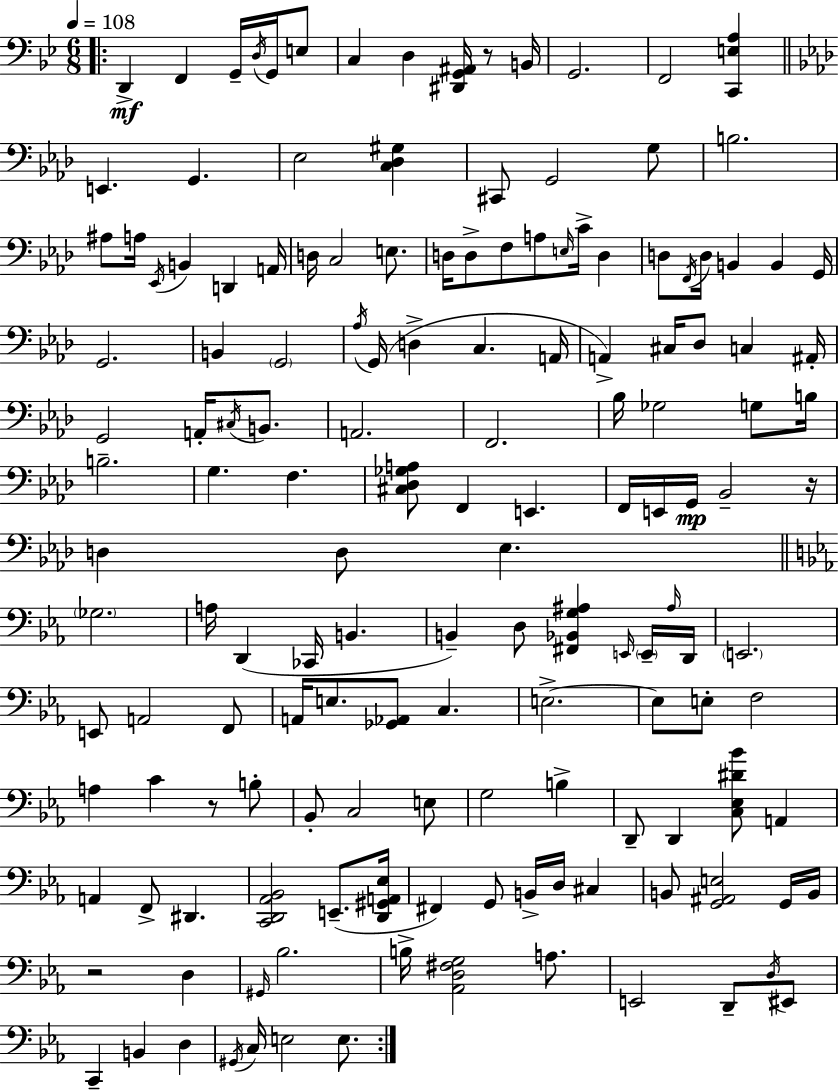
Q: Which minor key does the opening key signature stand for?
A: G minor